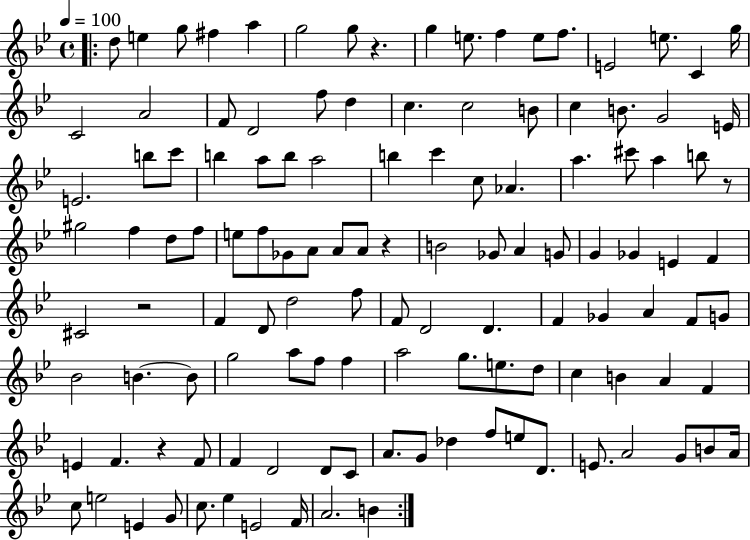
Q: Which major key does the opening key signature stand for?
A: Bb major